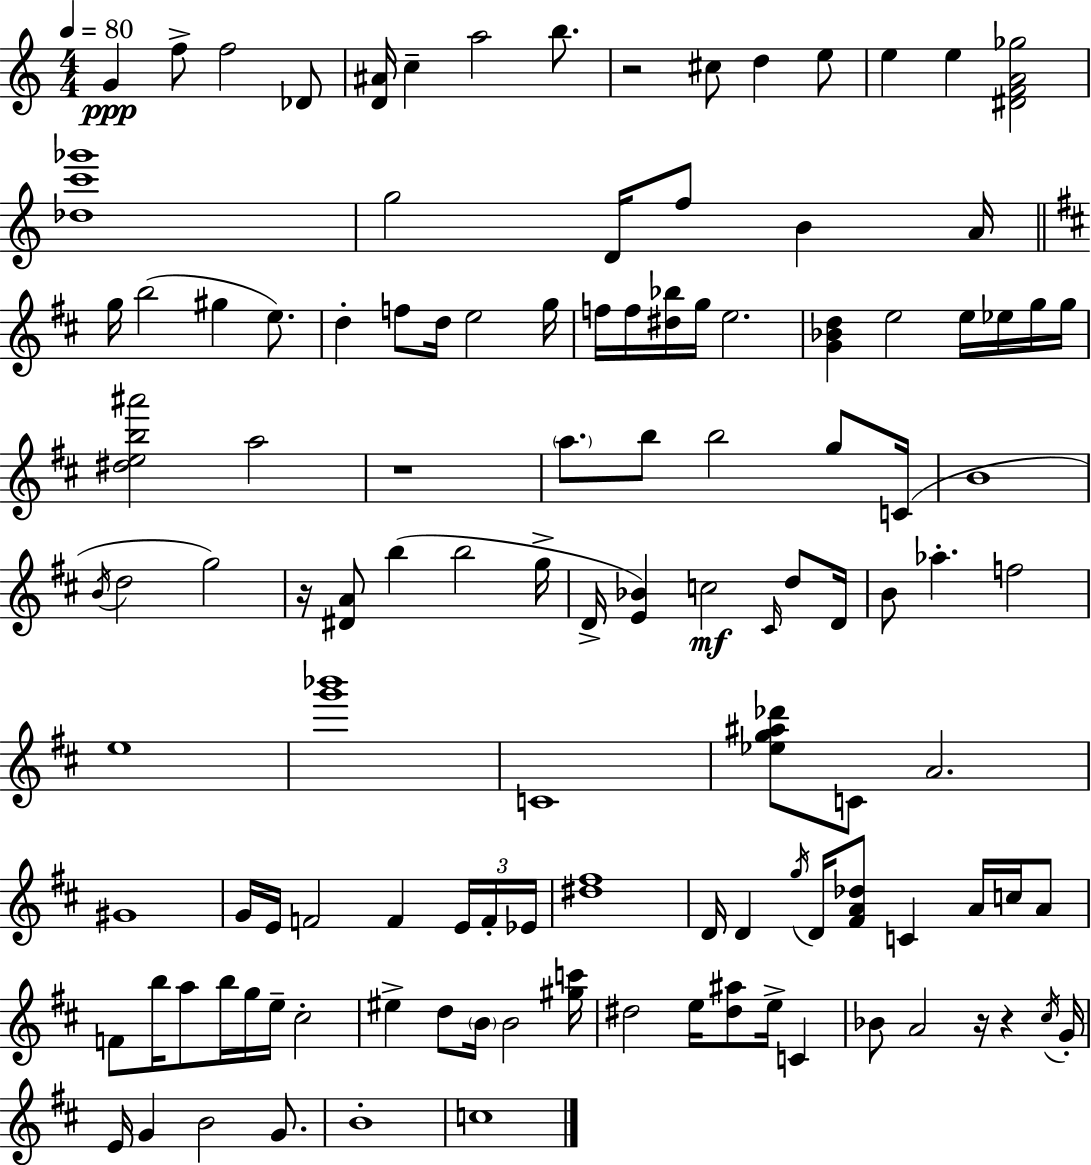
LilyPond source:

{
  \clef treble
  \numericTimeSignature
  \time 4/4
  \key c \major
  \tempo 4 = 80
  g'4\ppp f''8-> f''2 des'8 | <d' ais'>16 c''4-- a''2 b''8. | r2 cis''8 d''4 e''8 | e''4 e''4 <dis' f' a' ges''>2 | \break <des'' c''' ges'''>1 | g''2 d'16 f''8 b'4 a'16 | \bar "||" \break \key d \major g''16 b''2( gis''4 e''8.) | d''4-. f''8 d''16 e''2 g''16 | f''16 f''16 <dis'' bes''>16 g''16 e''2. | <g' bes' d''>4 e''2 e''16 ees''16 g''16 g''16 | \break <dis'' e'' b'' ais'''>2 a''2 | r1 | \parenthesize a''8. b''8 b''2 g''8 c'16( | b'1 | \break \acciaccatura { b'16 } d''2 g''2) | r16 <dis' a'>8 b''4( b''2 g''16-> | d'16-> <e' bes'>4) c''2\mf \grace { cis'16 } d''8 d'16 | b'8 aes''4.-. f''2 | \break e''1 | <g''' bes'''>1 | c'1 | <ees'' g'' ais'' des'''>8 c'8 a'2. | \break gis'1 | g'16 e'16 f'2 f'4 \tuplet 3/2 { e'16 f'16-. ees'16 } | <dis'' fis''>1 | d'16 d'4 \acciaccatura { g''16 } d'16 <fis' a' des''>8 c'4 a'16 c''16 a'8 | \break f'8 b''16 a''8 b''16 g''16 e''16-- cis''2-. | eis''4-> d''8 \parenthesize b'16 b'2 <gis'' c'''>16 | dis''2 e''16 <dis'' ais''>8 e''16-> c'4 | bes'8 a'2 r16 r4 \acciaccatura { cis''16 } g'16-. | \break e'16 g'4 b'2 g'8. | b'1-. | c''1 | \bar "|."
}